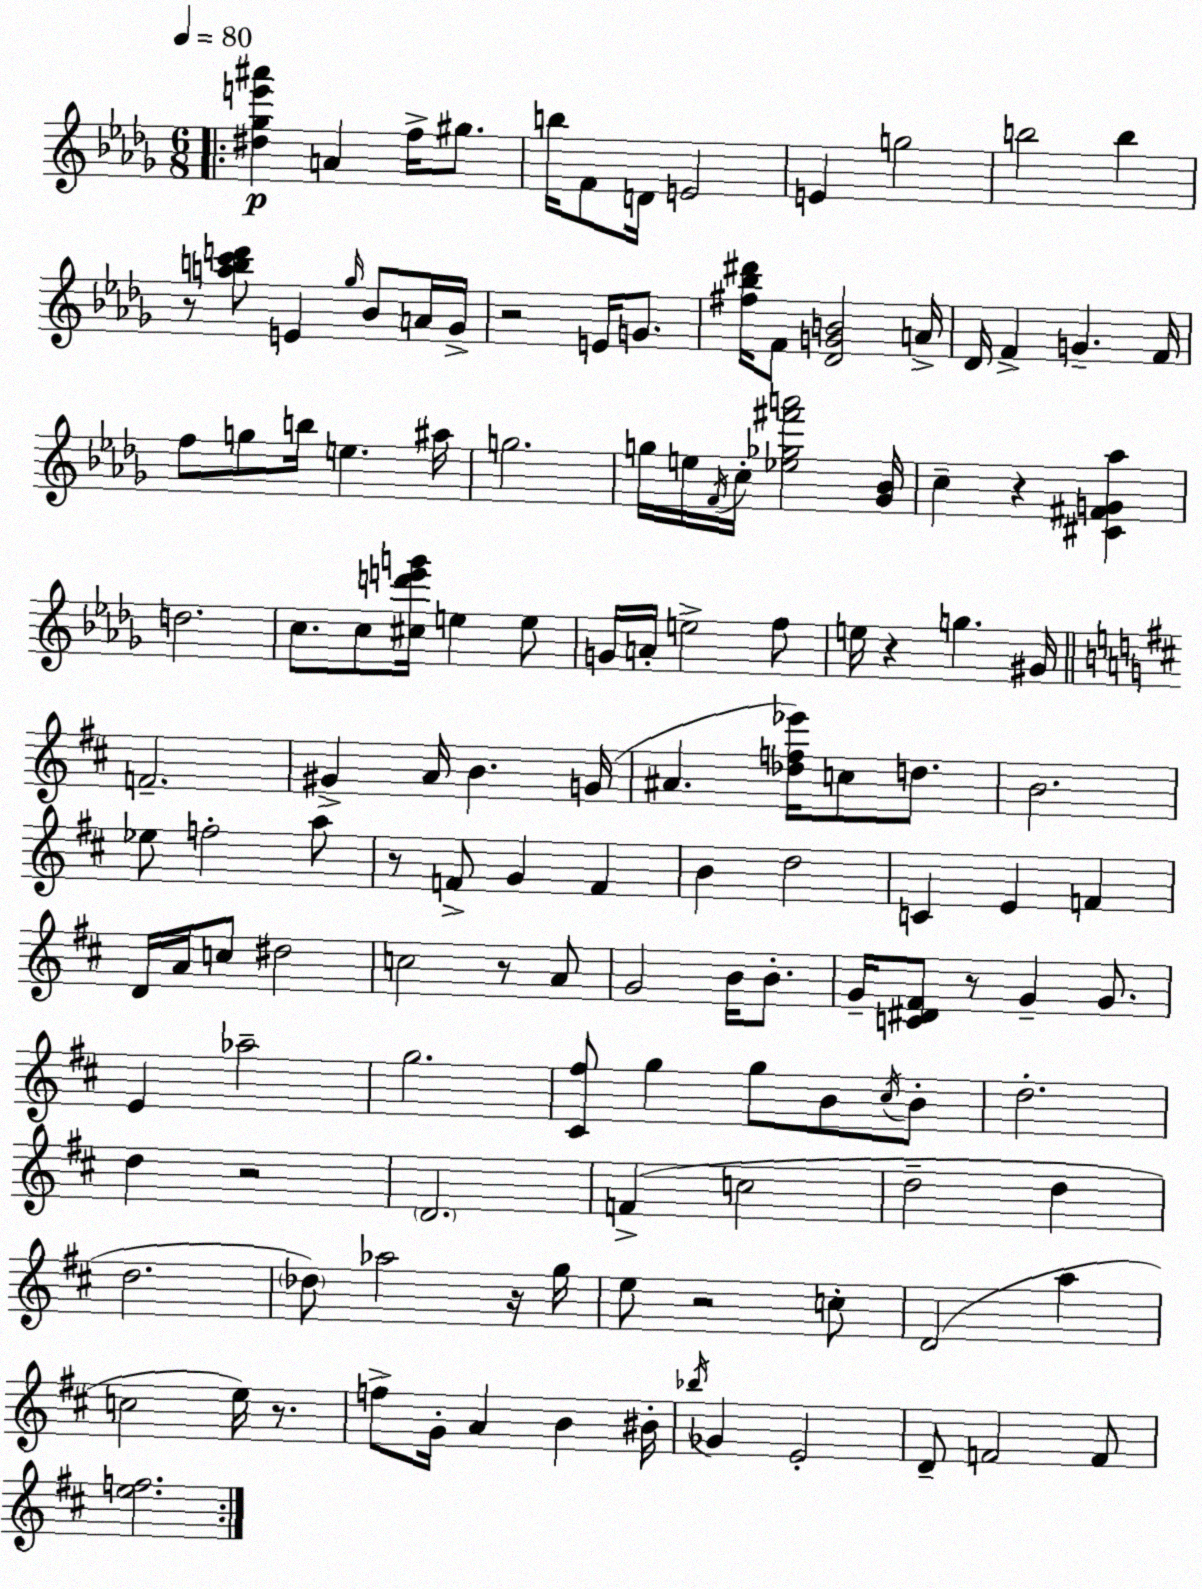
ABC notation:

X:1
T:
M:6/8
L:1/8
Q:1/4=80
K:Bbm
|: !p![^dg=e'^a']2 =A2 !accent!f/2 ^g3/2 | =b/2 F =D/2 =E4 | =E2 =g4 | =b4 =b2 |
z [=a=bc'=d'] =E2 {g/2} _B =A/2 !accent!G/2 | z4 =E/2 =G3/2 | [^fb^d']/2 =F [_D=G=B]4 !accent!=A/2 | D/2 !accent!F2 !tenuto!=G3 F/2 |
f =g =b/2 =e3 ^a/2 | =g6 | =g/2 =e/2 {/F/2} .c/2 [_e_g^f'=a']4 [_GB]/2 | !tenuto!c2 z2 [^C^F=Ga]2 |
=d6 | c3/2 c [^c=d'=e'=g']/2 =e2 =e | =G/2 .=A/2 !accent!=e4 f | =e/2 z2 =g3 ^G/2 ||
K:D
!tenuto!=F6 | !accent!^G2 A/2 B3 (=G/2 | ^A3 [_d=f_e']/2) =c =d3/2 | B6 |
_e .=f4 a | z !accent!=F G2 =F2 | B2 d4 | =C2 E2 =F2 |
D/2 A/2 =c ^d4 | =c4 z A | G4 B/2 .B3/2 | !tenuto!G/2 [=C^DF] z !tenuto!G2 G3/2 |
E2 !tenuto!_a4 | g6 | [Cf] g2 g B {/c/2} .B | .d6 |
d2 z4 | D6 | (!accent!=F2 =c4 | !tenuto!d4 d2 |
d6 | _d) _a4 z/2 g/2 | e z4 .=c | (D4 a2 |
=c4 e/2) z3/2 | !accent!=f .G/2 A2 B2 .^B/2 | {/_b/2} _G2 .E4 | !tenuto!D =F4 =F |
[e=f]6 :|